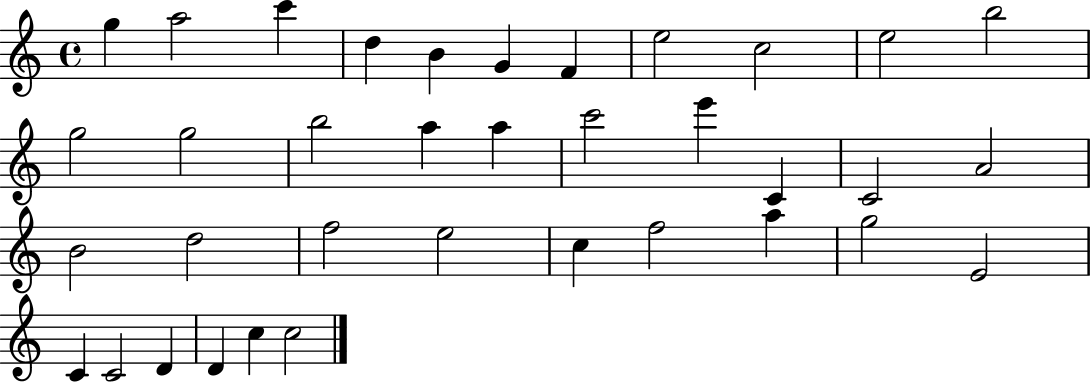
{
  \clef treble
  \time 4/4
  \defaultTimeSignature
  \key c \major
  g''4 a''2 c'''4 | d''4 b'4 g'4 f'4 | e''2 c''2 | e''2 b''2 | \break g''2 g''2 | b''2 a''4 a''4 | c'''2 e'''4 c'4 | c'2 a'2 | \break b'2 d''2 | f''2 e''2 | c''4 f''2 a''4 | g''2 e'2 | \break c'4 c'2 d'4 | d'4 c''4 c''2 | \bar "|."
}